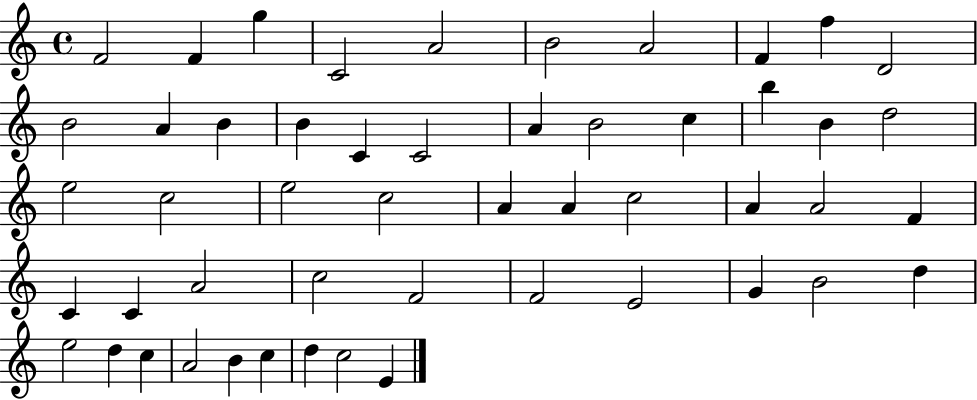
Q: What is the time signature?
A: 4/4